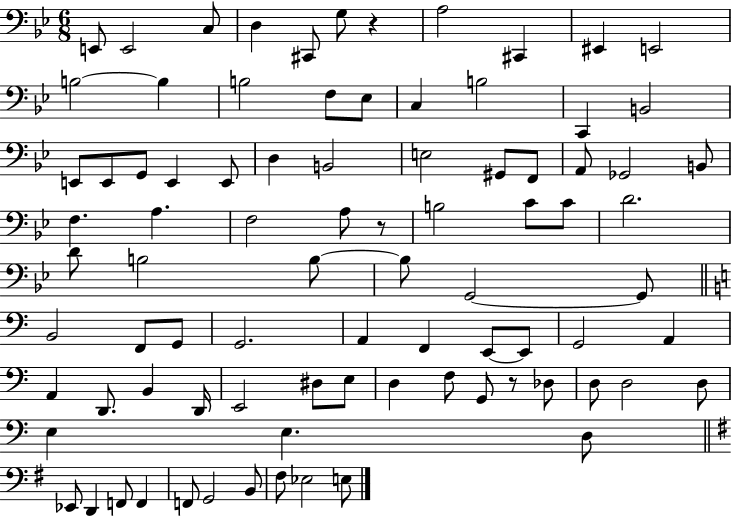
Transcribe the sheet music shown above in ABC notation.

X:1
T:
M:6/8
L:1/8
K:Bb clef=bass
=E,, =E,,4 C, | D,2 ^C,, G, z2 | A,4 ^C,,2 | ^E,,2 =E,,4 |
=B,4- =B,2 | =B,4 F, E, | C,2 =B,4 | C,,2 =B,,4 |
=E,, =E,, G,, =E,,2 =E,, | D,2 =B,,4 | =E,4 ^G,, F,, | A,, _G,,4 =B,, |
F,3 A,3 | F,4 A, z | =B,4 C C | D6 |
D =B,4 =B,- | =B, G,,4- G,, ||
K:Am clef=bass
B,,4 F,, G,, | G,,6 | A,,2 F,,2 E,,- E,, | G,,4 A,,2 |
A,,2 D,,3/2 B,,2 D,,/2 | E,,4 ^D, E, | D,2 F, G,, z _D, | D, D,4 D, |
E,2 E,3 D, ||
K:G clef=bass
_E,, D,,2 =F,, =F,,2 | =F,, G,,4 B,, | F, _E,4 =E, |]